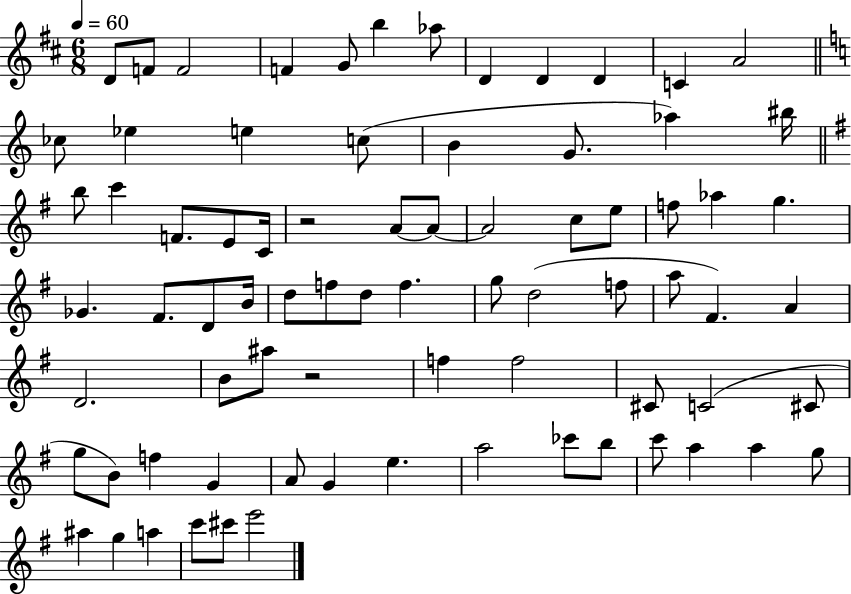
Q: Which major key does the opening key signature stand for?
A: D major